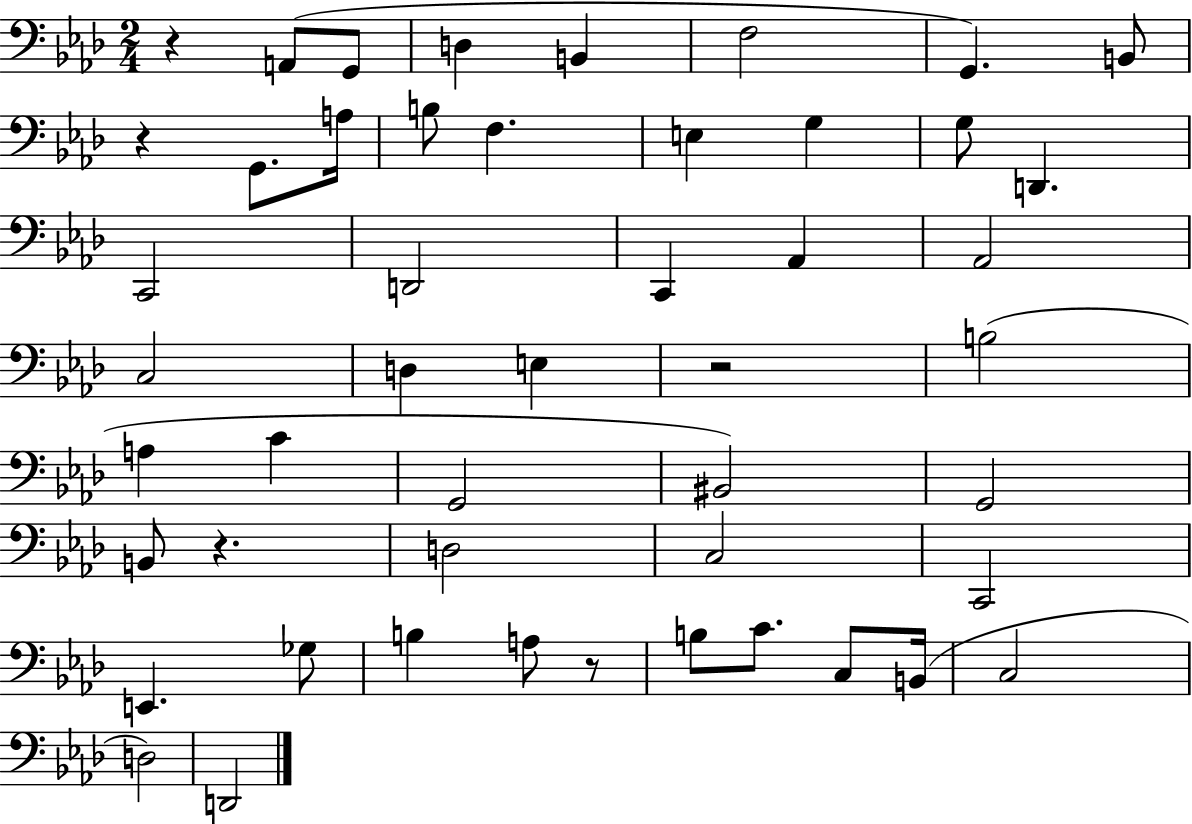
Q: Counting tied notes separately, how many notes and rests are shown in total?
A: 49